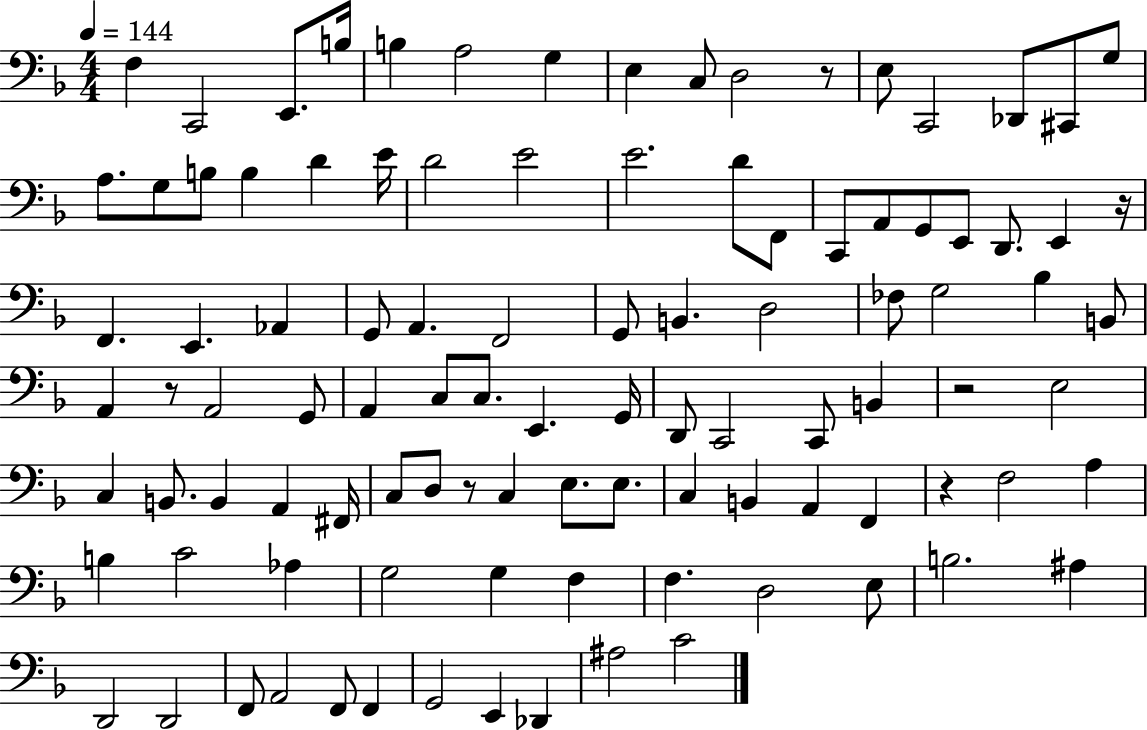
{
  \clef bass
  \numericTimeSignature
  \time 4/4
  \key f \major
  \tempo 4 = 144
  f4 c,2 e,8. b16 | b4 a2 g4 | e4 c8 d2 r8 | e8 c,2 des,8 cis,8 g8 | \break a8. g8 b8 b4 d'4 e'16 | d'2 e'2 | e'2. d'8 f,8 | c,8 a,8 g,8 e,8 d,8. e,4 r16 | \break f,4. e,4. aes,4 | g,8 a,4. f,2 | g,8 b,4. d2 | fes8 g2 bes4 b,8 | \break a,4 r8 a,2 g,8 | a,4 c8 c8. e,4. g,16 | d,8 c,2 c,8 b,4 | r2 e2 | \break c4 b,8. b,4 a,4 fis,16 | c8 d8 r8 c4 e8. e8. | c4 b,4 a,4 f,4 | r4 f2 a4 | \break b4 c'2 aes4 | g2 g4 f4 | f4. d2 e8 | b2. ais4 | \break d,2 d,2 | f,8 a,2 f,8 f,4 | g,2 e,4 des,4 | ais2 c'2 | \break \bar "|."
}